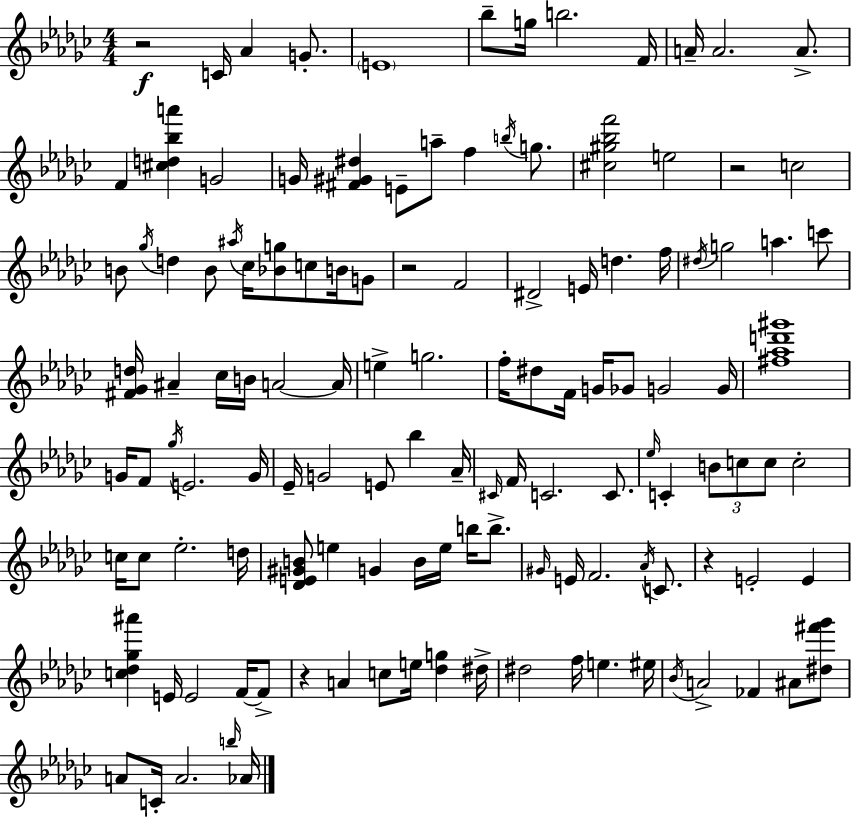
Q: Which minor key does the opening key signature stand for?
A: Eb minor